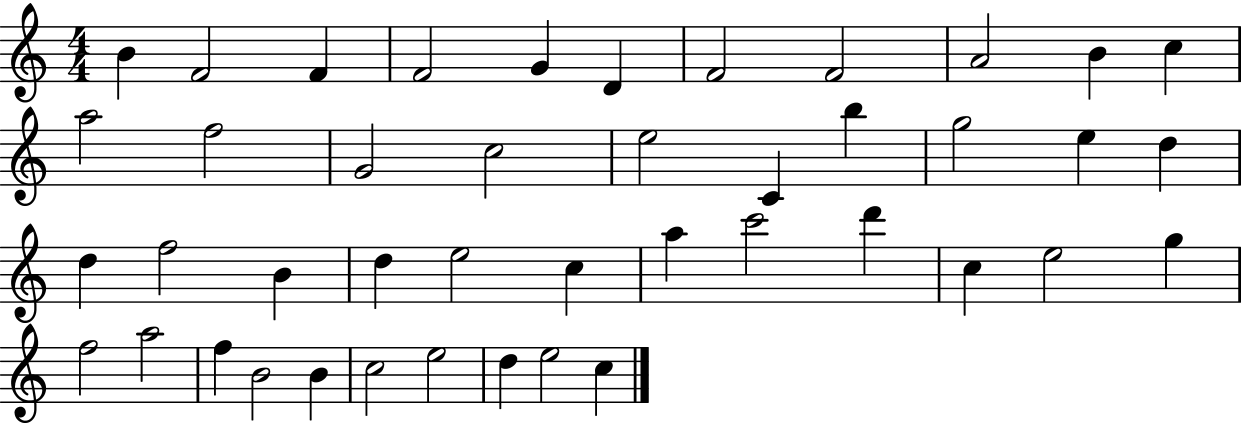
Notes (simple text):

B4/q F4/h F4/q F4/h G4/q D4/q F4/h F4/h A4/h B4/q C5/q A5/h F5/h G4/h C5/h E5/h C4/q B5/q G5/h E5/q D5/q D5/q F5/h B4/q D5/q E5/h C5/q A5/q C6/h D6/q C5/q E5/h G5/q F5/h A5/h F5/q B4/h B4/q C5/h E5/h D5/q E5/h C5/q